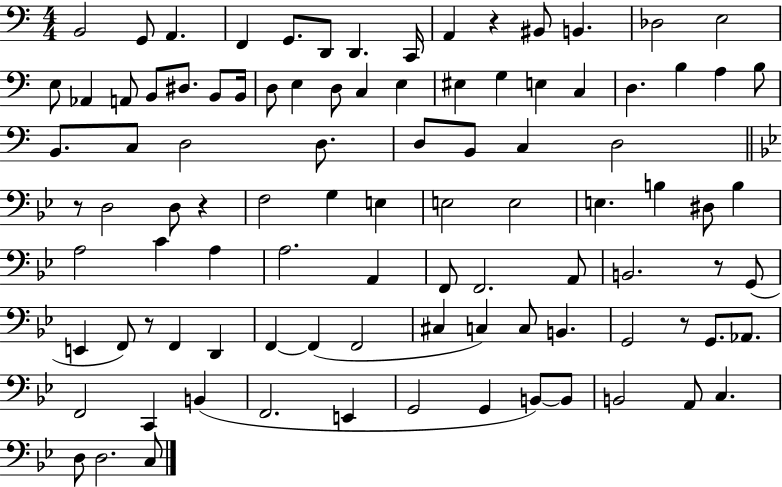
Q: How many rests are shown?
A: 6